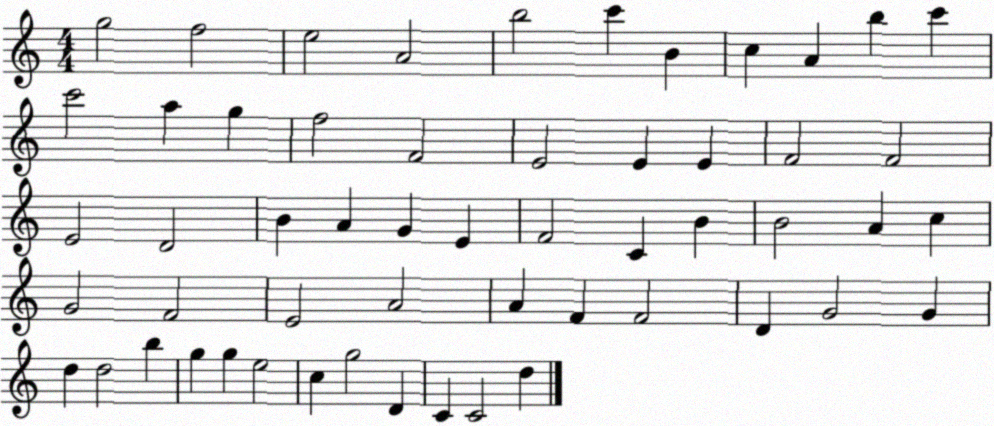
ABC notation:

X:1
T:
M:4/4
L:1/8
K:C
g4 f4 | e4 A4 | b4 c'2 B2 | c2 A2 b2 c'2 |
c'4 a2 g2 | f4 F4 | E4 E2 E2 | F4 F4 |
E4 D4 | B2 A2 G2 E2 | F4 C2 B2 | B4 A2 c2 |
G4 F4 | E4 A4 | A2 F2 F4 | D2 G4 G2 |
d2 d4 b2 | g2 g2 e4 | c2 g4 D2 | C2 C4 d2 |]